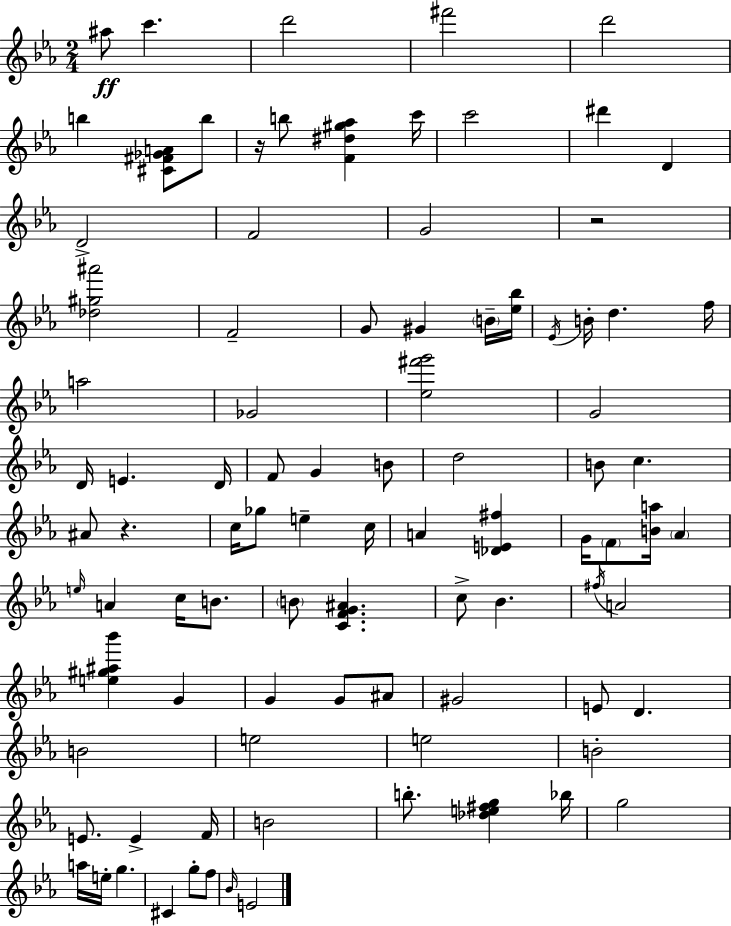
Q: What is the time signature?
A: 2/4